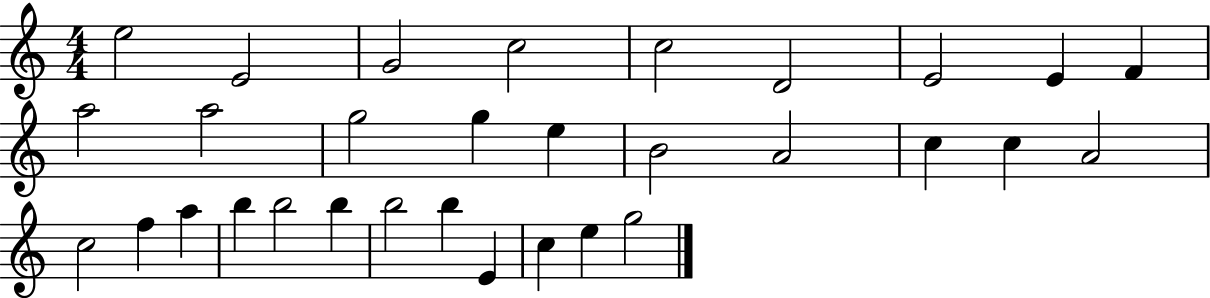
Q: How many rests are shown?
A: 0